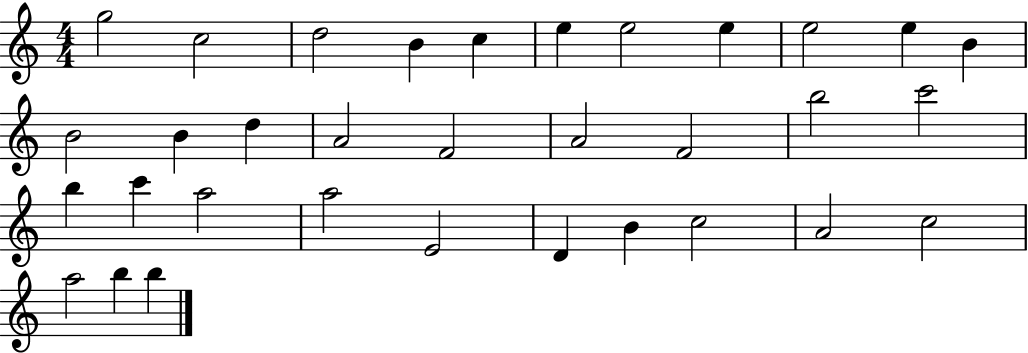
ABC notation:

X:1
T:
M:4/4
L:1/8
K:C
g4 c4 | d4 B2 c2 | e2 e4 e2 | e4 e2 B2 |
B4 B2 d2 | A4 F4 | A4 F4 | b4 c'4 |
b2 c'2 a4 | a4 E4 | D2 B2 c4 | A4 c4 |
a4 b2 b2 |]